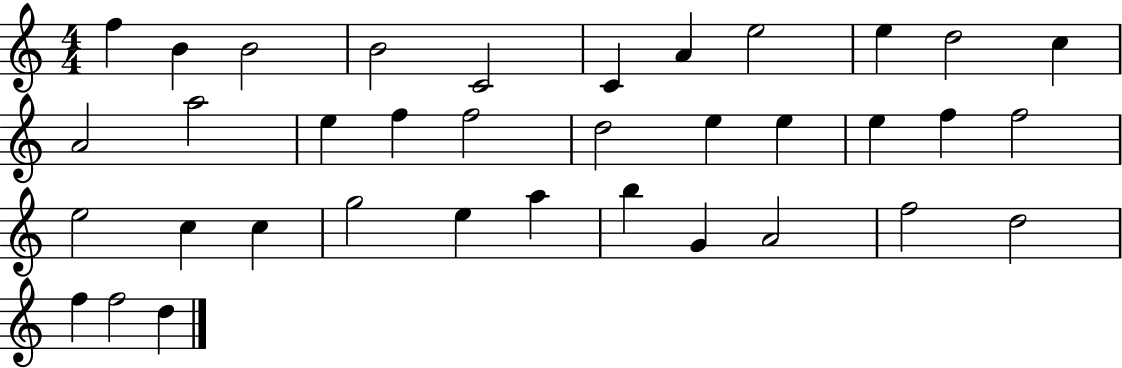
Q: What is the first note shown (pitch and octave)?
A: F5